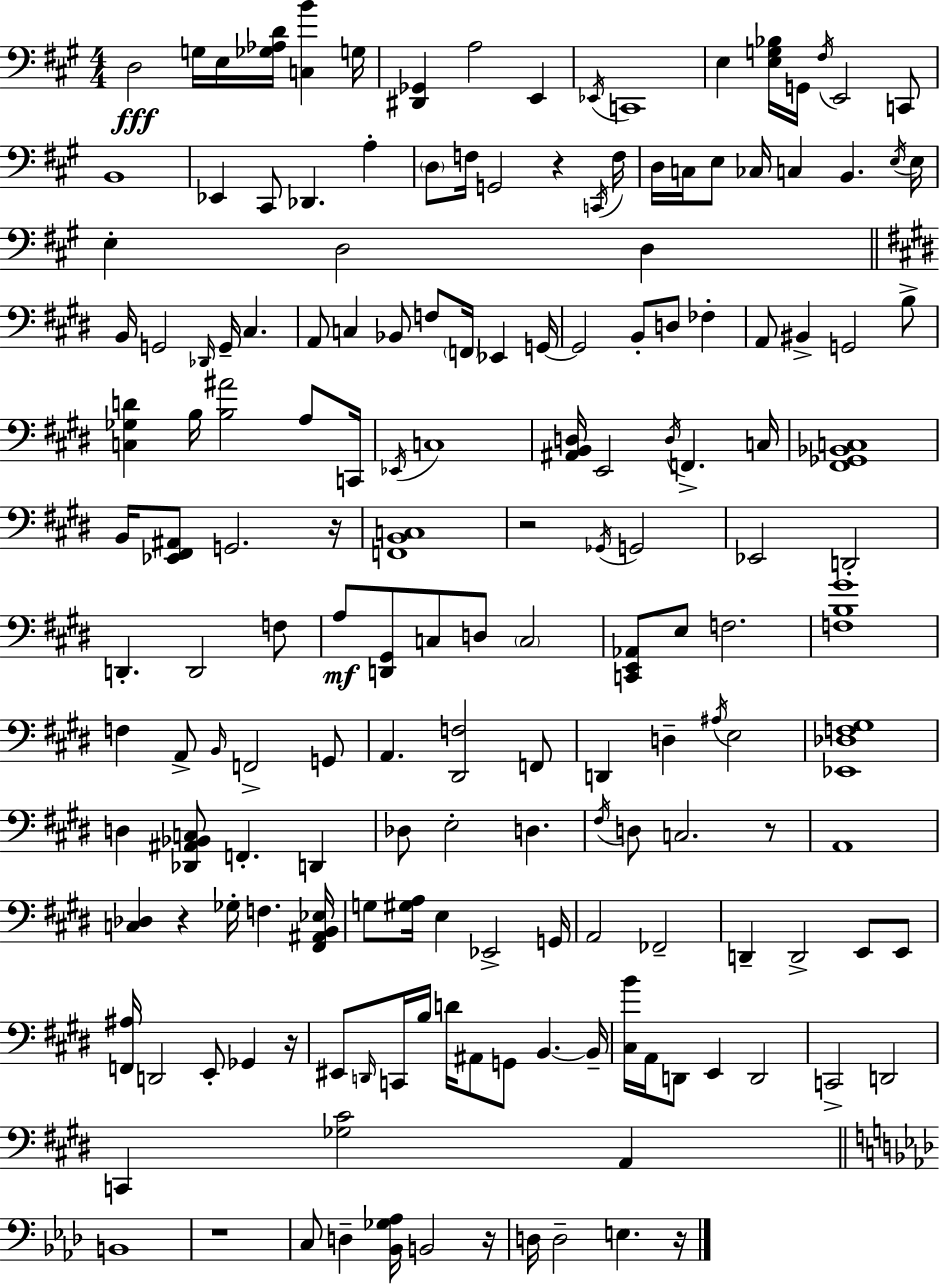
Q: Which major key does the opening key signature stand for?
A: A major